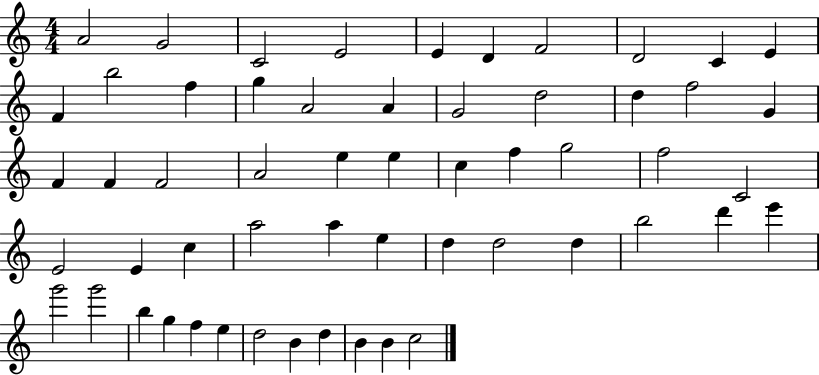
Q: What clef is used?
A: treble